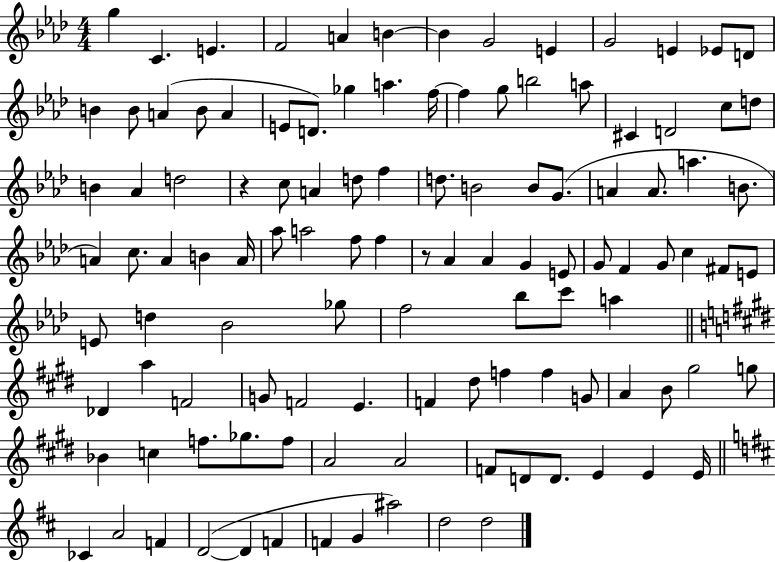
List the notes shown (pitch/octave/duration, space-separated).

G5/q C4/q. E4/q. F4/h A4/q B4/q B4/q G4/h E4/q G4/h E4/q Eb4/e D4/e B4/q B4/e A4/q B4/e A4/q E4/e D4/e. Gb5/q A5/q. F5/s F5/q G5/e B5/h A5/e C#4/q D4/h C5/e D5/e B4/q Ab4/q D5/h R/q C5/e A4/q D5/e F5/q D5/e. B4/h B4/e G4/e. A4/q A4/e. A5/q. B4/e. A4/q C5/e. A4/q B4/q A4/s Ab5/e A5/h F5/e F5/q R/e Ab4/q Ab4/q G4/q E4/e G4/e F4/q G4/e C5/q F#4/e E4/e E4/e D5/q Bb4/h Gb5/e F5/h Bb5/e C6/e A5/q Db4/q A5/q F4/h G4/e F4/h E4/q. F4/q D#5/e F5/q F5/q G4/e A4/q B4/e G#5/h G5/e Bb4/q C5/q F5/e. Gb5/e. F5/e A4/h A4/h F4/e D4/e D4/e. E4/q E4/q E4/s Cb4/q A4/h F4/q D4/h D4/q F4/q F4/q G4/q A#5/h D5/h D5/h